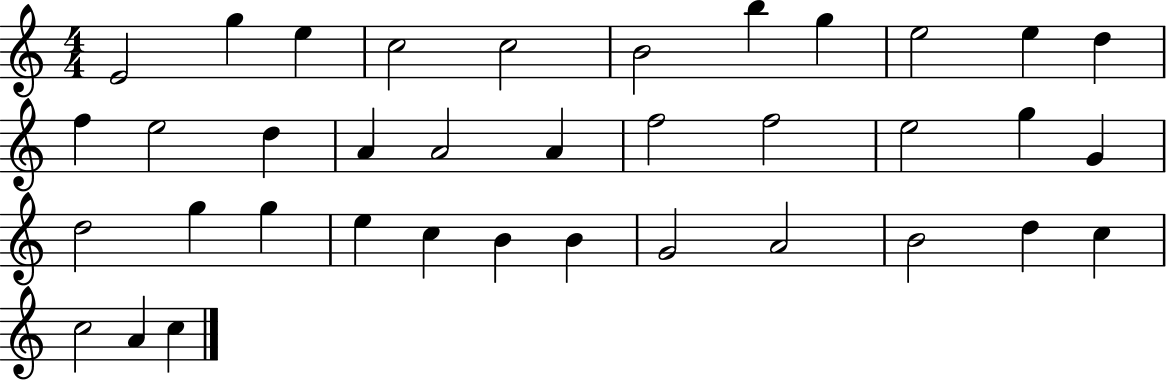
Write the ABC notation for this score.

X:1
T:
M:4/4
L:1/8
K:C
E4 g2 e2 | c4 c4 | B4 b2 g2 | e4 e2 d2 |
f2 e4 d2 | A2 A4 A2 | f4 f4 | e4 g2 G2 |
d4 g2 g2 | e2 c2 B2 B2 | G4 A4 | B4 d2 c2 |
c4 A2 c2 |]